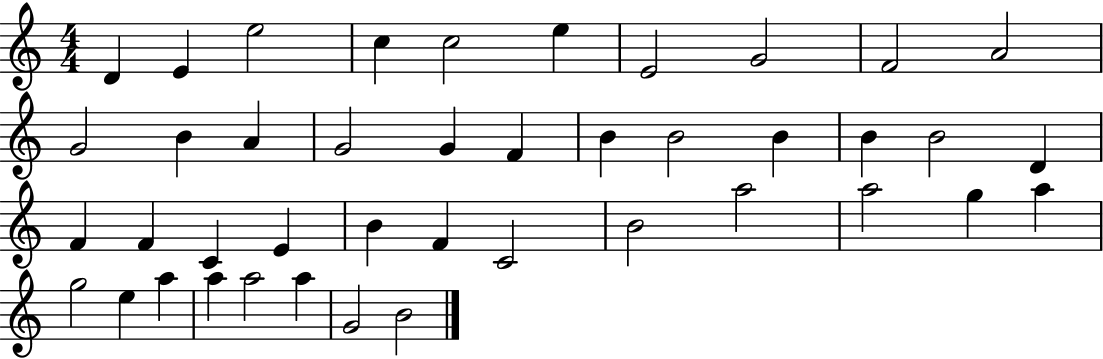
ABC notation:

X:1
T:
M:4/4
L:1/8
K:C
D2 E2 e4 | c2 c4 e2 | E4 G4 | F4 A4 |
G4 B2 A2 | G4 G2 F2 | B2 B4 B2 | B2 B4 D2 |
F2 F2 C2 E2 | B2 F2 C4 | B4 a4 | a4 g2 a2 |
g4 e2 a2 | a2 a4 a2 | G4 B4 |]